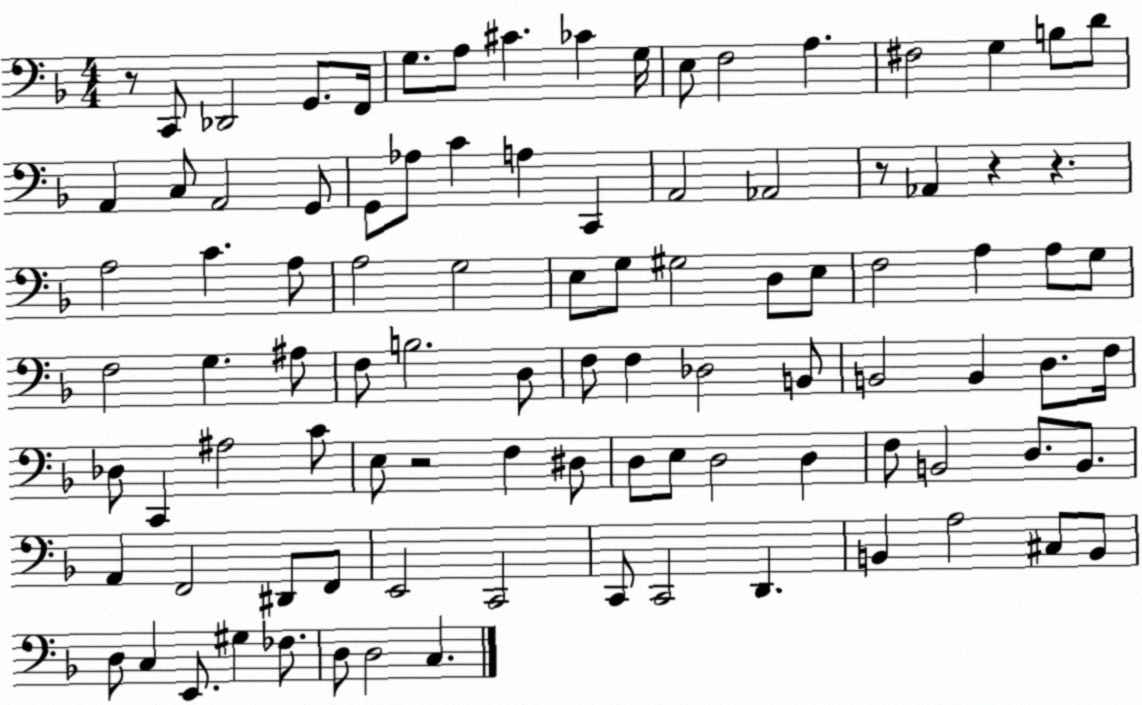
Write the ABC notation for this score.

X:1
T:
M:4/4
L:1/8
K:F clef=bass
z C,, _D,,4 G,,3/2 F,,/2 | G,3/2 A, ^C3 _C2 G,/2 | E, F,4 A,3 | ^F,4 G,2 =B, D |
A,,2 C, A,,4 G,, | G,, _A, C2 =A,2 C,,2 | A,,4 _A,,4 | z _A,,2 z2 z3 |
A,4 C3 A, | A,4 G,4 | E, G, ^G,4 D, E, | F,4 A,2 A, G, |
F,4 G,3 ^A, | F, =B,6 D, | F, F,2 _D,4 =B,, | =B,,4 =B,,2 D,3/2 F,/2 |
_D, C,,2 ^A,4 C | E, z4 F,2 ^D, | D, E, D,4 D,2 | F, =B,,4 D,3/2 =B,,3/2 |
A,,2 F,,4 ^D,, F,, | E,,4 C,,4 | C,, C,,4 D,,3 | =B,,2 A,4 ^C, =B,, |
D, C,2 E,,3/2 ^G,2 _F,3/2 | D, D,4 C,3 |]